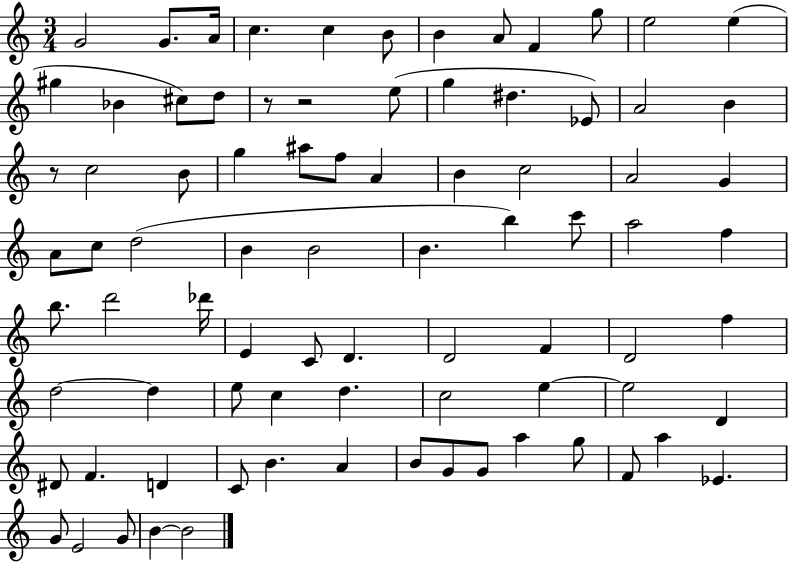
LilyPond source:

{
  \clef treble
  \numericTimeSignature
  \time 3/4
  \key c \major
  g'2 g'8. a'16 | c''4. c''4 b'8 | b'4 a'8 f'4 g''8 | e''2 e''4( | \break gis''4 bes'4 cis''8) d''8 | r8 r2 e''8( | g''4 dis''4. ees'8) | a'2 b'4 | \break r8 c''2 b'8 | g''4 ais''8 f''8 a'4 | b'4 c''2 | a'2 g'4 | \break a'8 c''8 d''2( | b'4 b'2 | b'4. b''4) c'''8 | a''2 f''4 | \break b''8. d'''2 des'''16 | e'4 c'8 d'4. | d'2 f'4 | d'2 f''4 | \break d''2~ d''4 | e''8 c''4 d''4. | c''2 e''4~ | e''2 d'4 | \break dis'8 f'4. d'4 | c'8 b'4. a'4 | b'8 g'8 g'8 a''4 g''8 | f'8 a''4 ees'4. | \break g'8 e'2 g'8 | b'4~ b'2 | \bar "|."
}